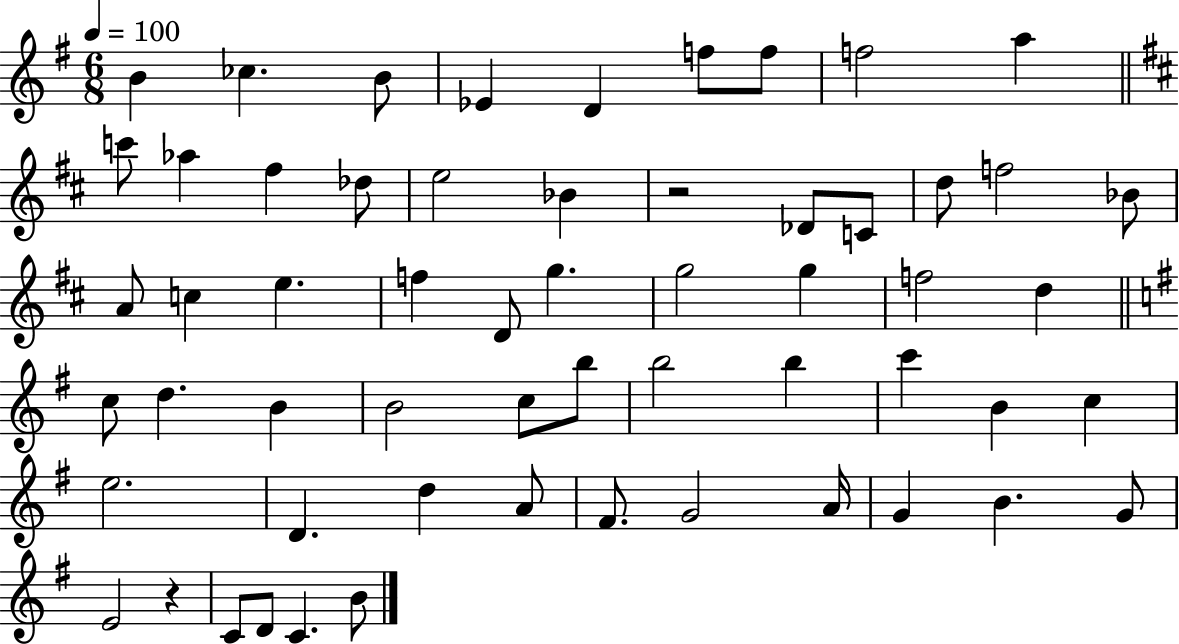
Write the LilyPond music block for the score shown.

{
  \clef treble
  \numericTimeSignature
  \time 6/8
  \key g \major
  \tempo 4 = 100
  b'4 ces''4. b'8 | ees'4 d'4 f''8 f''8 | f''2 a''4 | \bar "||" \break \key d \major c'''8 aes''4 fis''4 des''8 | e''2 bes'4 | r2 des'8 c'8 | d''8 f''2 bes'8 | \break a'8 c''4 e''4. | f''4 d'8 g''4. | g''2 g''4 | f''2 d''4 | \break \bar "||" \break \key e \minor c''8 d''4. b'4 | b'2 c''8 b''8 | b''2 b''4 | c'''4 b'4 c''4 | \break e''2. | d'4. d''4 a'8 | fis'8. g'2 a'16 | g'4 b'4. g'8 | \break e'2 r4 | c'8 d'8 c'4. b'8 | \bar "|."
}